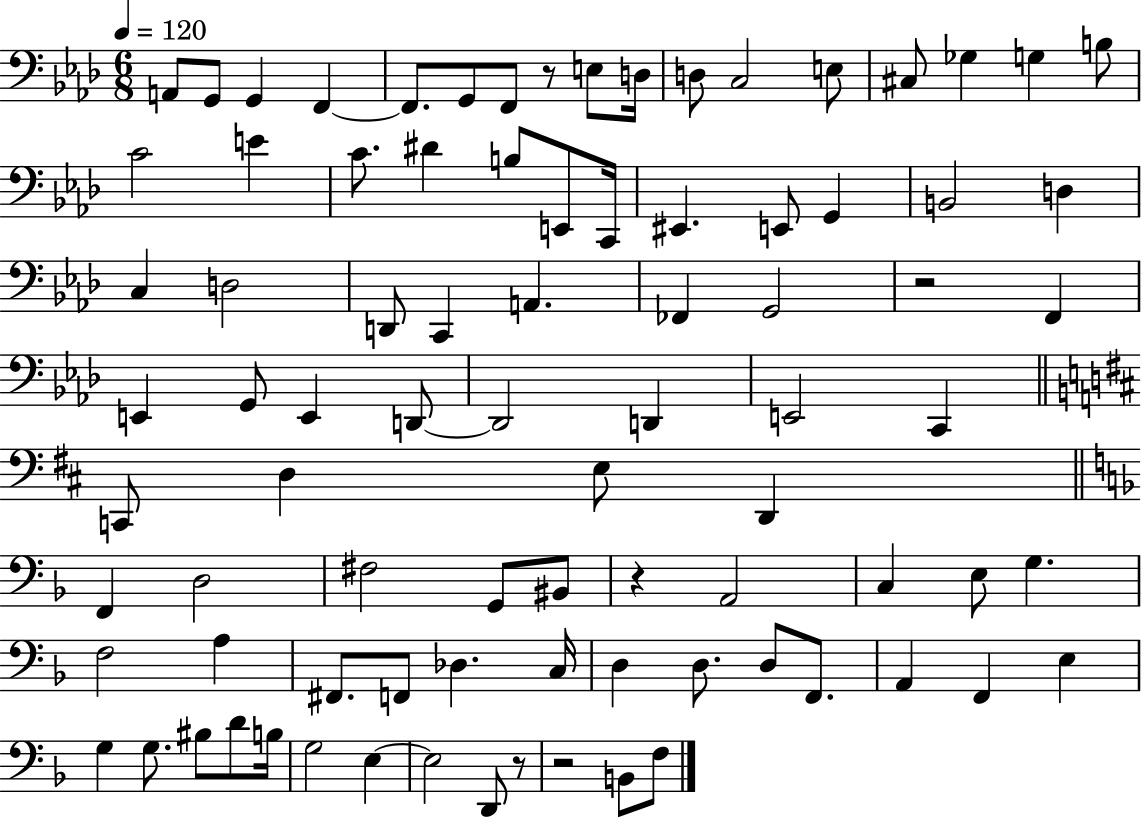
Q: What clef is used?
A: bass